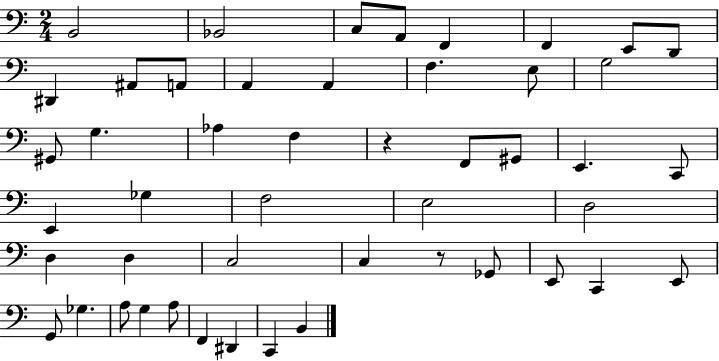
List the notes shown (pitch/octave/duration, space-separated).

B2/h Bb2/h C3/e A2/e F2/q F2/q E2/e D2/e D#2/q A#2/e A2/e A2/q A2/q F3/q. E3/e G3/h G#2/e G3/q. Ab3/q F3/q R/q F2/e G#2/e E2/q. C2/e E2/q Gb3/q F3/h E3/h D3/h D3/q D3/q C3/h C3/q R/e Gb2/e E2/e C2/q E2/e G2/e Gb3/q. A3/e G3/q A3/e F2/q D#2/q C2/q B2/q